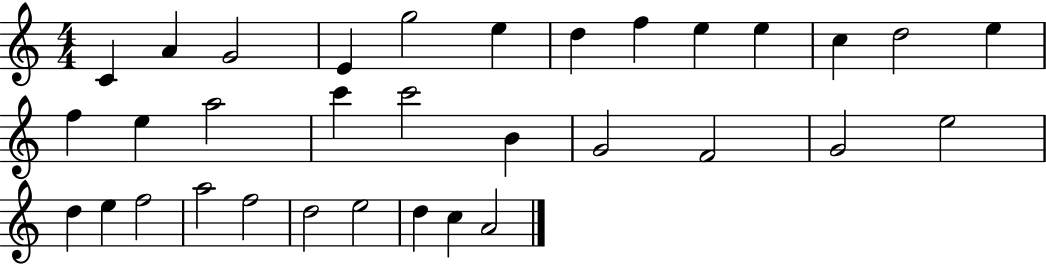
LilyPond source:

{
  \clef treble
  \numericTimeSignature
  \time 4/4
  \key c \major
  c'4 a'4 g'2 | e'4 g''2 e''4 | d''4 f''4 e''4 e''4 | c''4 d''2 e''4 | \break f''4 e''4 a''2 | c'''4 c'''2 b'4 | g'2 f'2 | g'2 e''2 | \break d''4 e''4 f''2 | a''2 f''2 | d''2 e''2 | d''4 c''4 a'2 | \break \bar "|."
}